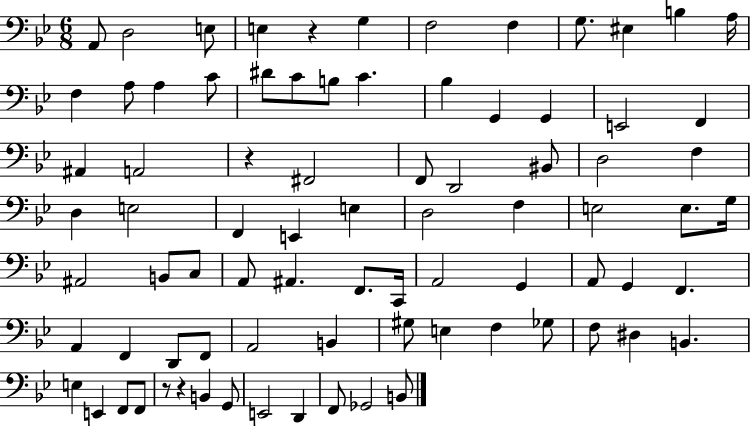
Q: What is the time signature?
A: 6/8